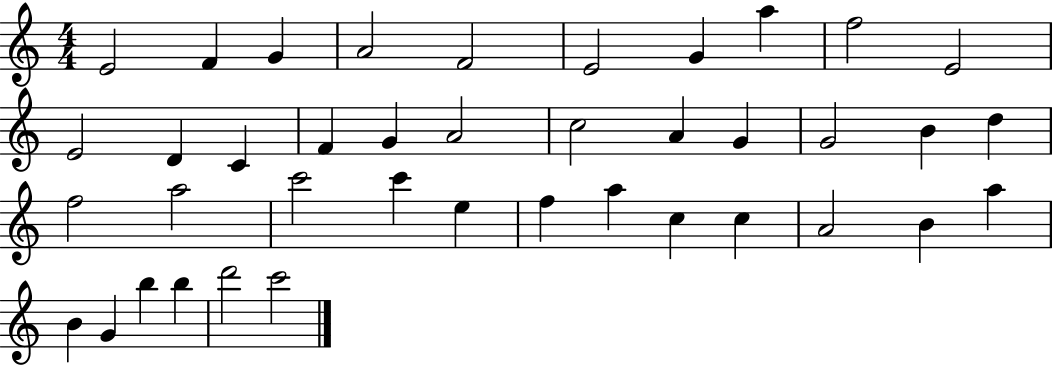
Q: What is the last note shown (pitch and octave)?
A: C6